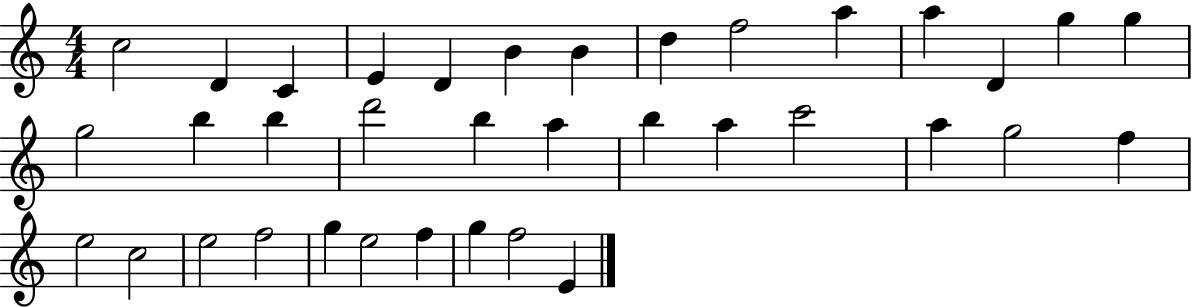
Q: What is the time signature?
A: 4/4